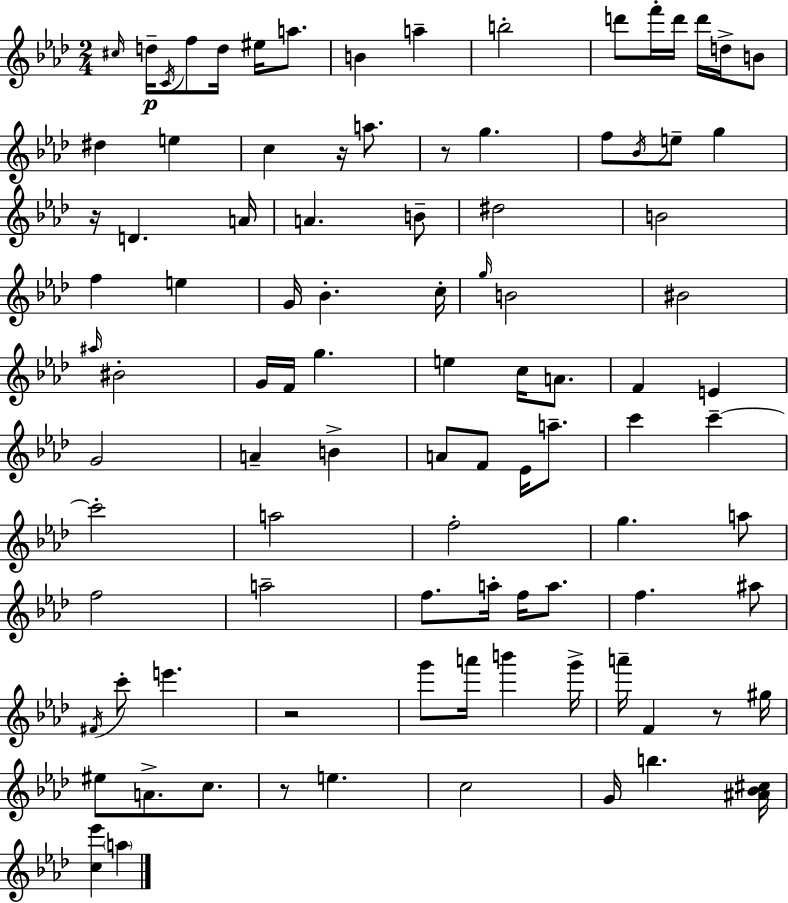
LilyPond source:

{
  \clef treble
  \numericTimeSignature
  \time 2/4
  \key f \minor
  \grace { cis''16 }\p d''16-- \acciaccatura { c'16 } f''8 d''16 eis''16 a''8. | b'4 a''4-- | b''2-. | d'''8 f'''16-. d'''16 d'''16 d''16-> b'8 | \break dis''4 e''4 | c''4 r16 a''8. | r8 g''4. | f''8 \acciaccatura { bes'16 } e''8-- g''4 | \break r16 d'4. a'16 | a'4. b'8-- | dis''2 | b'2 | \break f''4 e''4 | g'16 bes'4.-. c''16-. | \grace { g''16 } b'2 | bis'2 | \break \grace { ais''16 } bis'2-. | g'16 f'16 g''4. | e''4 c''16 a'8. | f'4 e'4 | \break g'2 | a'4-- b'4-> | a'8 f'8 ees'16 a''8.-- | c'''4 c'''4--~ | \break c'''2-. | a''2 | f''2-. | g''4. a''8 | \break f''2 | a''2-- | f''8. a''16-. f''16 a''8. | f''4. ais''8 | \break \acciaccatura { fis'16 } c'''8-. e'''4. | r2 | g'''8 a'''16 b'''4 g'''16-> | a'''16-- f'4 r8 gis''16 | \break eis''8 a'8.-> c''8. | r8 e''4. | c''2 | g'16 b''4. <ais' bes' cis''>16 | \break <c'' ees'''>4 \parenthesize a''4 | \bar "|."
}